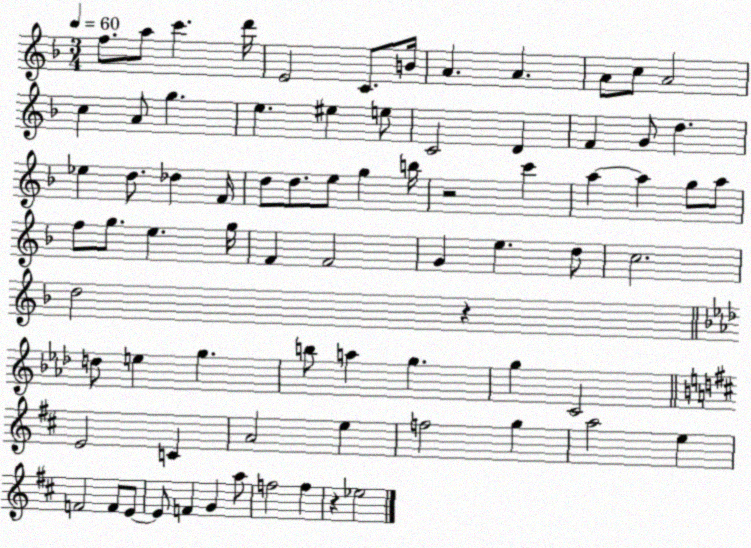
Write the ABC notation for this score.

X:1
T:
M:3/4
L:1/8
Q:1/4=60
K:F
f3/2 a c'3 d'/2 | E4 C3/2 =B/2 | A3 A3 | A c A4 |
c2 A g3 | e3 ^e2 =e | C4 D2 | F2 G d3 |
_e2 d3/2 _d2 F/2 | d d3/2 e g2 =b/2 | z4 c'2 | a2- a2 g a |
f g3/2 e3 g/2 | F2 F4 | G2 e3 d | c6 |
d4 z2 ||
K:Fm
=d =e2 g3 | =b =a2 g3 | g2 C4 ||
K:D
E4 =C2 | A4 e2 | =f4 g2 | a4 e2 |
=F4 =F E- | E =F2 G2 a | =f4 =f2 | z2 _e4 |]